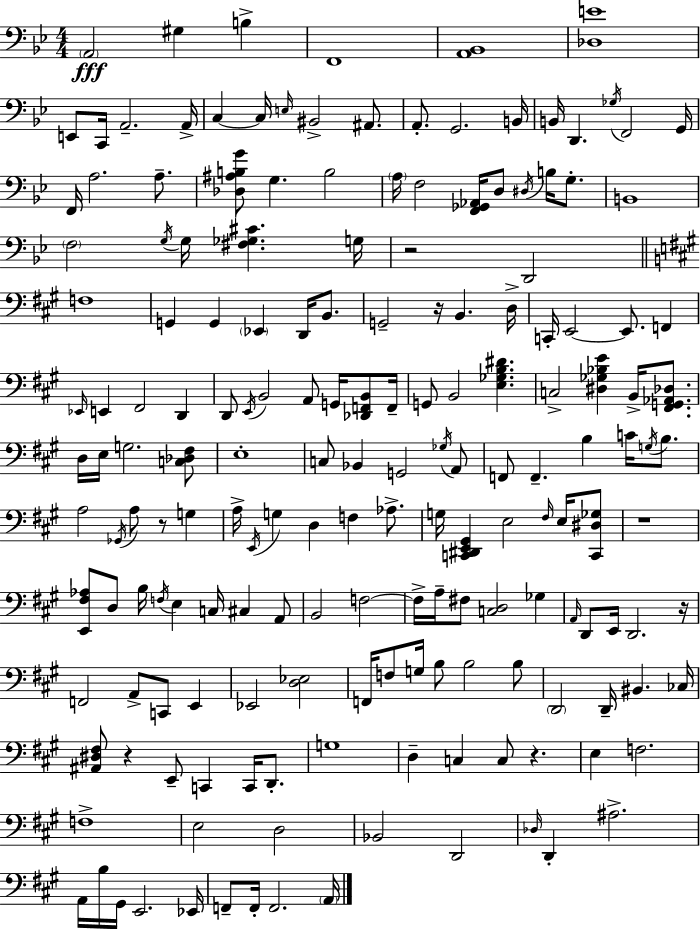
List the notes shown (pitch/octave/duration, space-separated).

A2/h G#3/q B3/q F2/w [A2,Bb2]/w [Db3,E4]/w E2/e C2/s A2/h. A2/s C3/q C3/s {E3/s} B#2/h A#2/e. A2/e. G2/h. B2/s B2/s D2/q. {Gb3/s} F2/h G2/s F2/s A3/h. A3/e. [Db3,A#3,B3,G4]/e G3/q. B3/h A3/s F3/h [F2,Gb2,Ab2]/s D3/e {D#3/s} B3/s G3/e. B2/w F3/h {G3/s} G3/s [F#3,Gb3,C#4]/q. G3/s R/h D2/h F3/w G2/q G2/q Eb2/q D2/s B2/e. G2/h R/s B2/q. D3/s C2/s E2/h E2/e. F2/q {Eb2/s} E2/q F#2/h D2/q D2/e {E2/s} B2/h A2/e G2/s [Db2,F2,B2]/e F2/s G2/e B2/h [E3,Gb3,B3,D#4]/q. C3/h [D#3,Gb3,Bb3,E4]/q B2/s [F#2,G2,Ab2,Db3]/e. D3/s E3/s G3/h. [C3,Db3,F#3]/e E3/w C3/e Bb2/q G2/h {Gb3/s} A2/e F2/e F2/q. B3/q C4/s {G3/s} B3/e. A3/h {Gb2/s} A3/e R/e G3/q A3/s {E2/s} G3/q D3/q F3/q Ab3/e. G3/s [C2,D#2,E2,G#2]/q E3/h {F#3/s} E3/s [C2,D#3,Gb3]/e R/w [E2,F#3,Ab3]/e D3/e B3/s {F3/s} E3/q C3/s C#3/q A2/e B2/h F3/h F3/s A3/s F#3/e [C3,D3]/h Gb3/q {A2/s} D2/e E2/s D2/h. R/s F2/h A2/e C2/e E2/q Eb2/h [D3,Eb3]/h F2/s F3/e G3/s B3/e B3/h B3/e D2/h D2/s B#2/q. Cb3/s [A#2,D#3,F#3]/e R/q E2/e C2/q C2/s D2/e. G3/w D3/q C3/q C3/e R/q. E3/q F3/h. F3/w E3/h D3/h Bb2/h D2/h {Db3/s} D2/q A#3/h. A2/s B3/s G#2/s E2/h. Eb2/s F2/e F2/s F2/h. A2/s